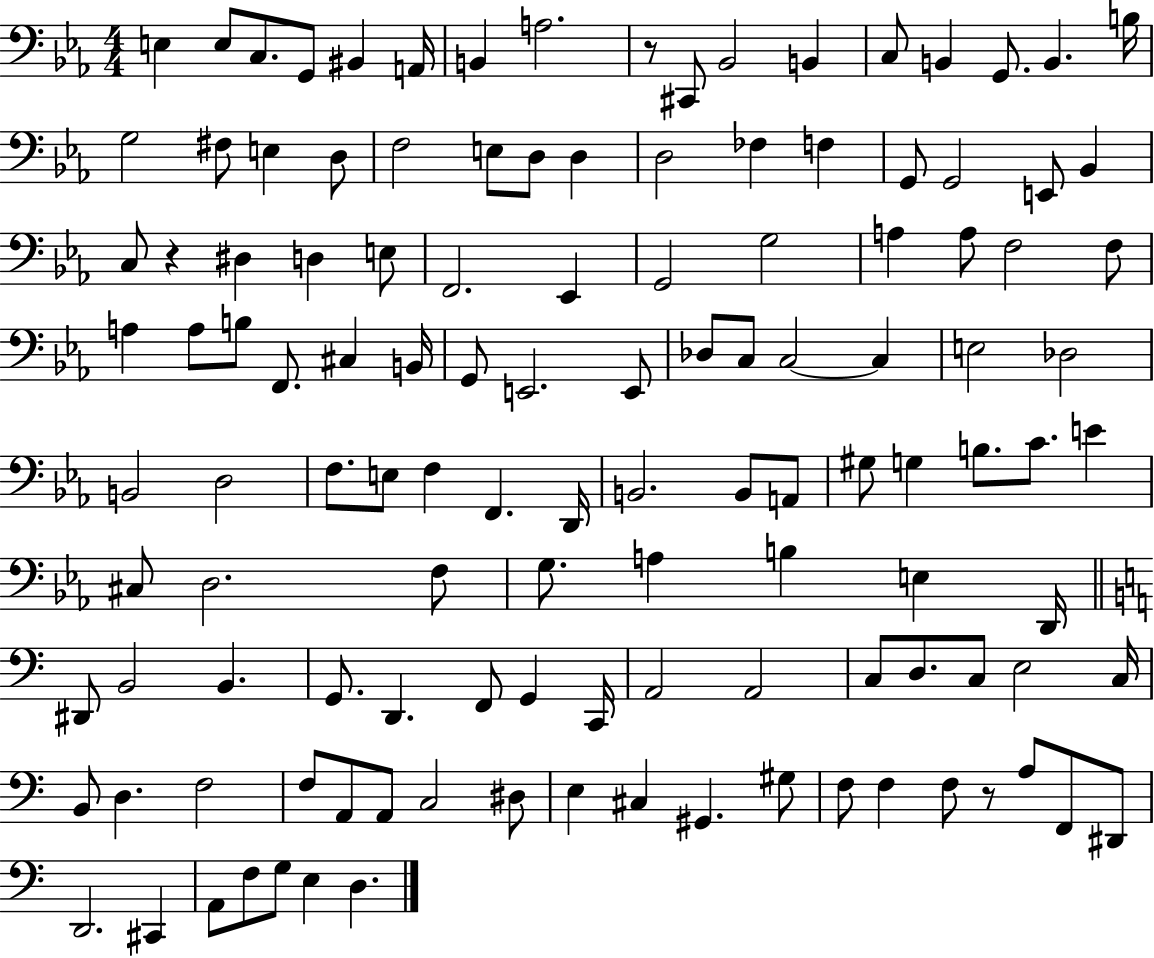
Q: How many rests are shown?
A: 3